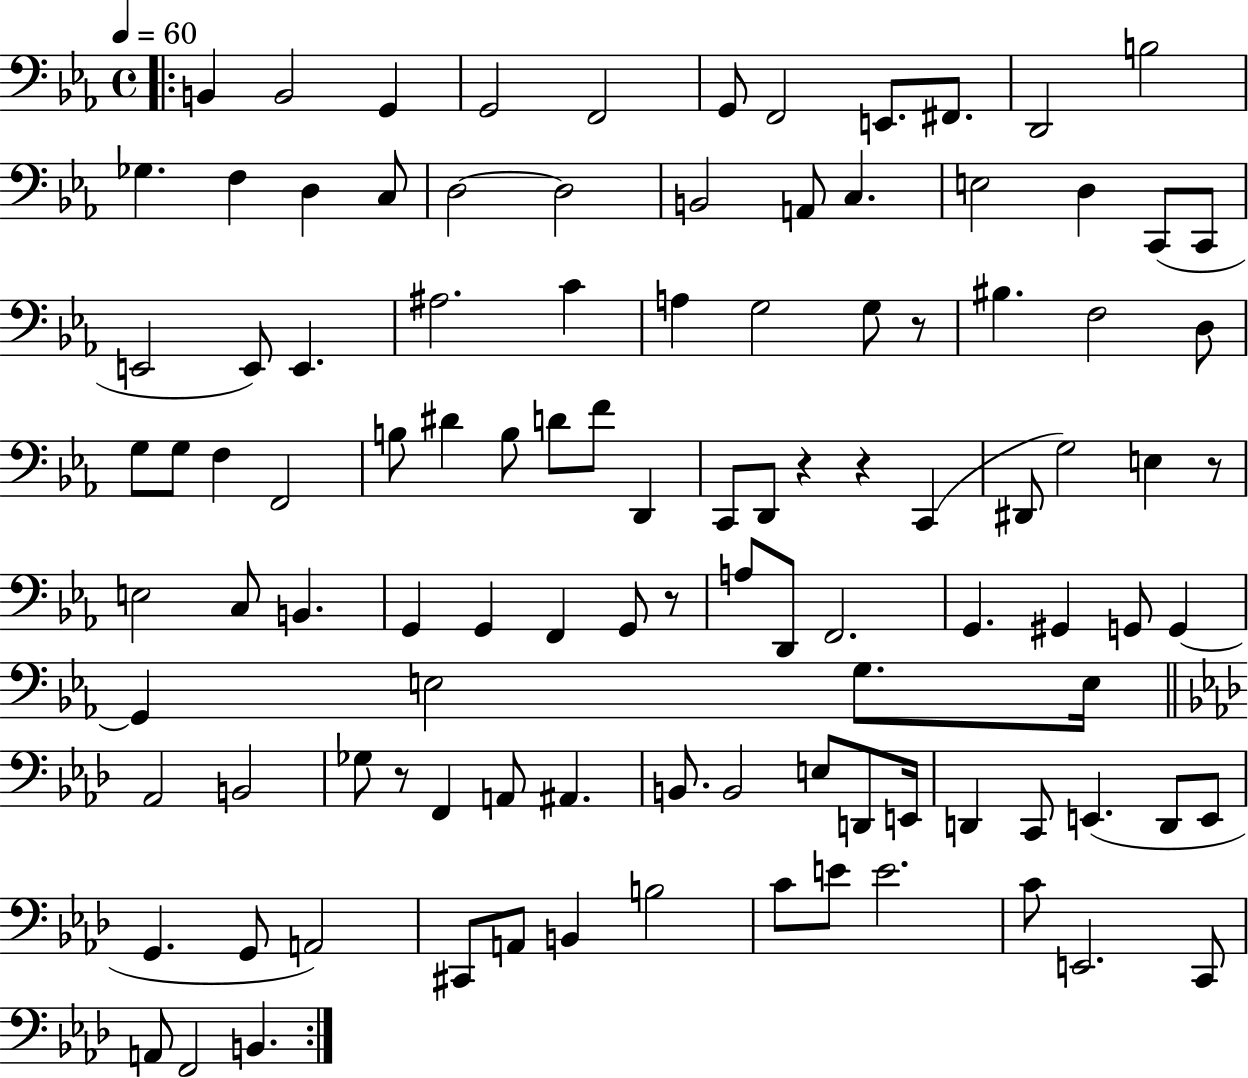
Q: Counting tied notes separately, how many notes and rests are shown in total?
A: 107